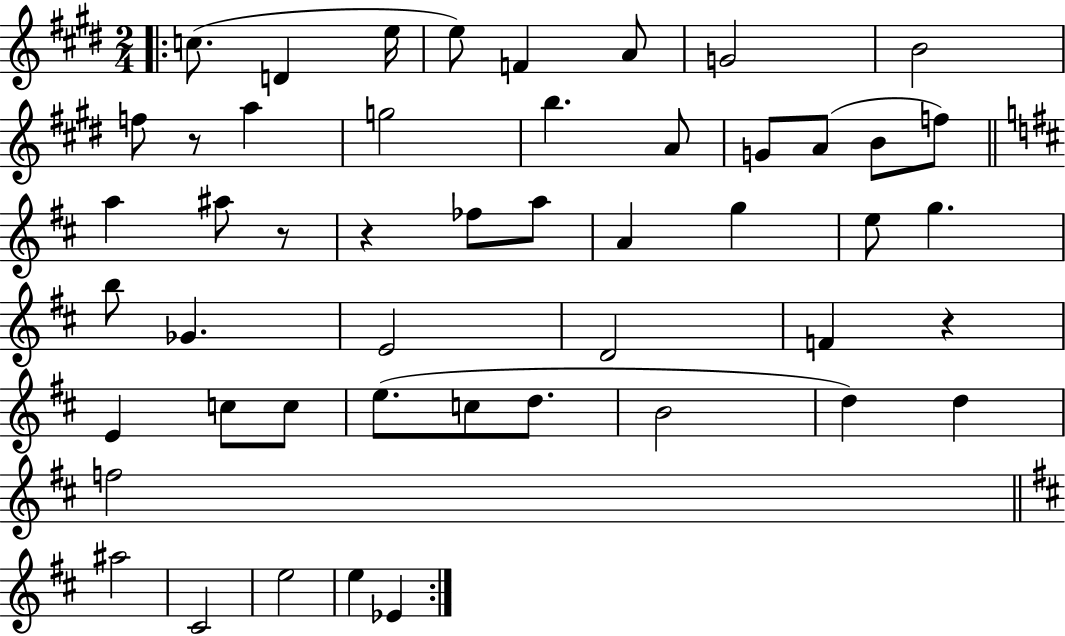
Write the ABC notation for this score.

X:1
T:
M:2/4
L:1/8
K:E
|: (=c3/2 =D2 e/2 | e) =F2 A | =G4 | B4 |
=f z a2 | =g4 | b3 A | =G (A B =f) ||
K:D
a2 ^a z | z2 _f a | A2 g2 | e g3 |
b _G3 | E4 | D4 | =F2 z2 |
E2 =c =c | (e3/2 =c d3/2 | B4 | d2) d2 |
=f4 ||
K:Bm
^a4 | C4 | e4 | e2 _E2 :|